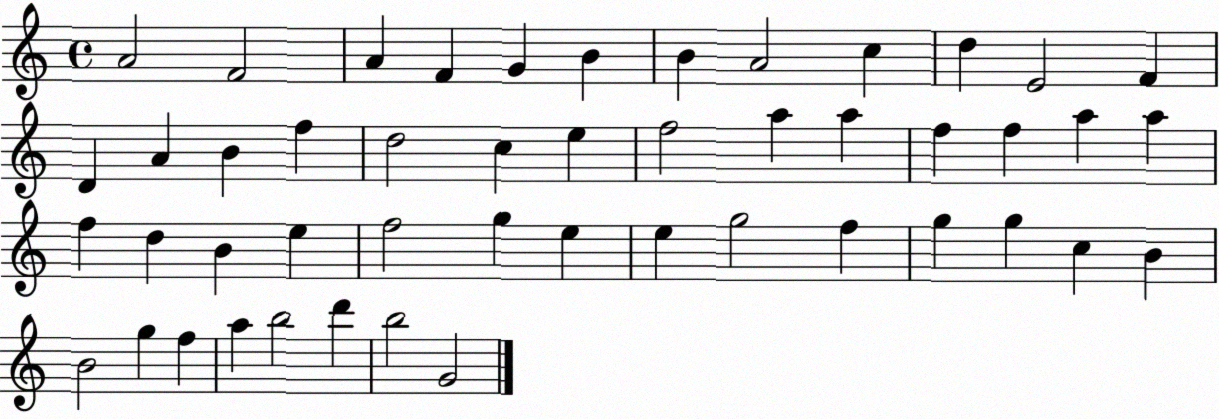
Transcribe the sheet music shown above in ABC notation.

X:1
T:
M:C
L:1/8
K:C
A4 F4 | A2 F2 G2 B2 | B2 A4 c2 | d2 E4 F2 |
D2 A2 B2 f2 | d4 c2 e2 | f4 a2 a2 | f2 f2 a2 a2 |
f2 d2 B2 e2 | f4 g2 e2 | e2 g4 f2 | g2 g2 c2 B2 |
B4 g2 f2 | a2 b4 d'2 | b4 G4 |]